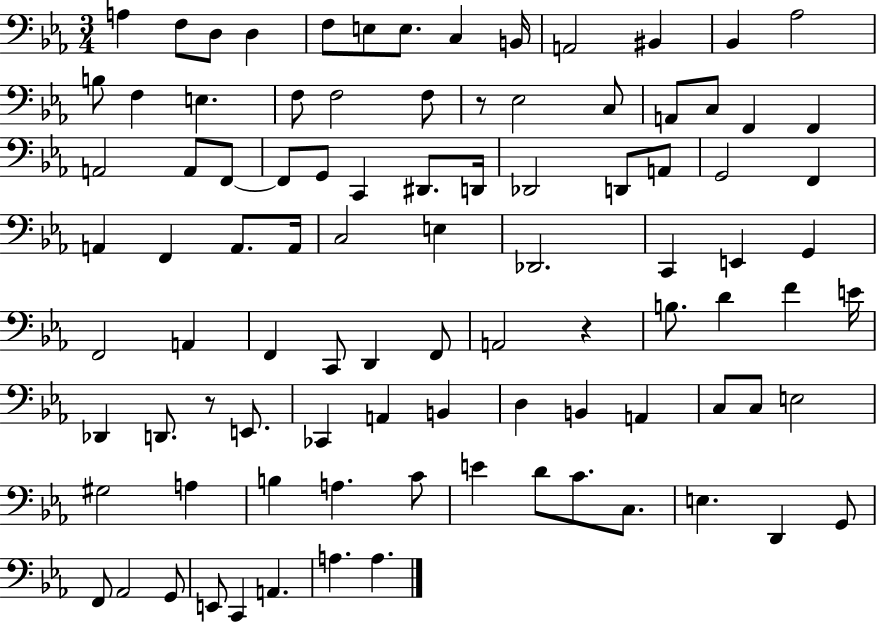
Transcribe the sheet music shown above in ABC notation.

X:1
T:
M:3/4
L:1/8
K:Eb clef=bass
=A,2 F, D, D,2 | F, =E, =E,3/2 C,2 =B,,/2 | =A,,4 ^B,,2 | B,,2 A,4 |
=B, F,2 =E,3 | F, F,4 F, | z E,4 C, | =A,, C, F,,2 F,,2 |
=A,,4 =A,, F,,- | F,, G,, C,,2 ^D,,3/2 =D,,/2 | _D,,4 =D,, =A,, | G,,4 F,,2 |
=A,,2 F,,2 =A,,3/2 =A,,/2 | C,4 =E,2 | _D,,6 | C,,2 =E,,2 G,,2 |
F,,4 =A,,2 | F,,2 C,, D,,2 F,, | =A,,4 z2 | =B,3/2 D2 F2 =E/2 |
_D,,2 =D,,3/2 z =E,,3/2 | _C,,2 =A,,2 =B,,2 | D,2 =B,,2 =A,,2 | C, C, =E,4 |
^G,4 =A,2 | =B,2 =A,3 C | =E2 D C3/2 C,3/2 | =E,3 D,,2 G,, |
F,, A,,4 G,, | =E,, C,,2 =A,,3 | =A,3 =A,3 |]